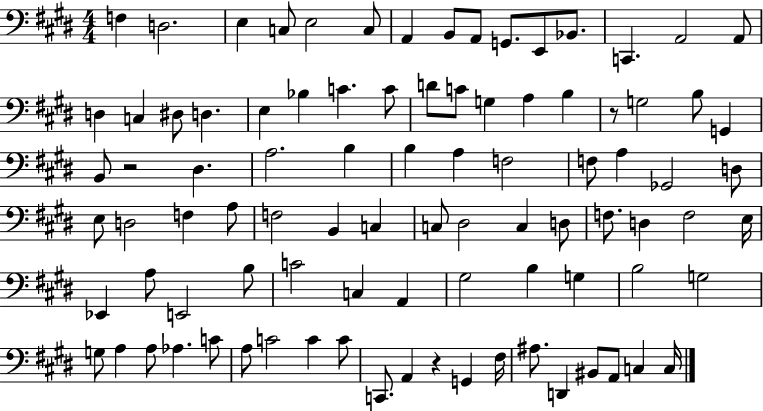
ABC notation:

X:1
T:
M:4/4
L:1/8
K:E clef=bass
=F,2 =D,6 | E,2 =C, E,4 =C, | A,,2 B,, A,, =G,,3/2 E,, _B,,3/2 | =C,,3 A,,4 A,, |
=D,2 =C,2 ^D, =D,3 | E,2 _B,2 =C3 =C | =D =C =G,2 A,2 B,2 | z =G,4 B, =G,,2 |
B,, z4 D,3 | A,6 B,2 | B,2 A,2 =F,4 | =F, A,2 _G,,4 =D, |
E, =D,4 =F,2 A, | =F,4 B,,2 =C,2 | =C, D,4 =C,2 =D, | =F,3/2 =D,2 =F,4 E,/2 |
_E,,2 A, =E,,4 B, | =C4 =C,2 A,,2 | G,4 B,2 =G,2 | B,4 =G,4 |
=G, A,2 A, _A,3 =C | A, =C4 =C2 =C | =C,,3/2 A,,2 z2 =G,,2 F,/2 | ^A,3/2 =D,,2 ^B,, =A,, =C,2 =C,/2 |]